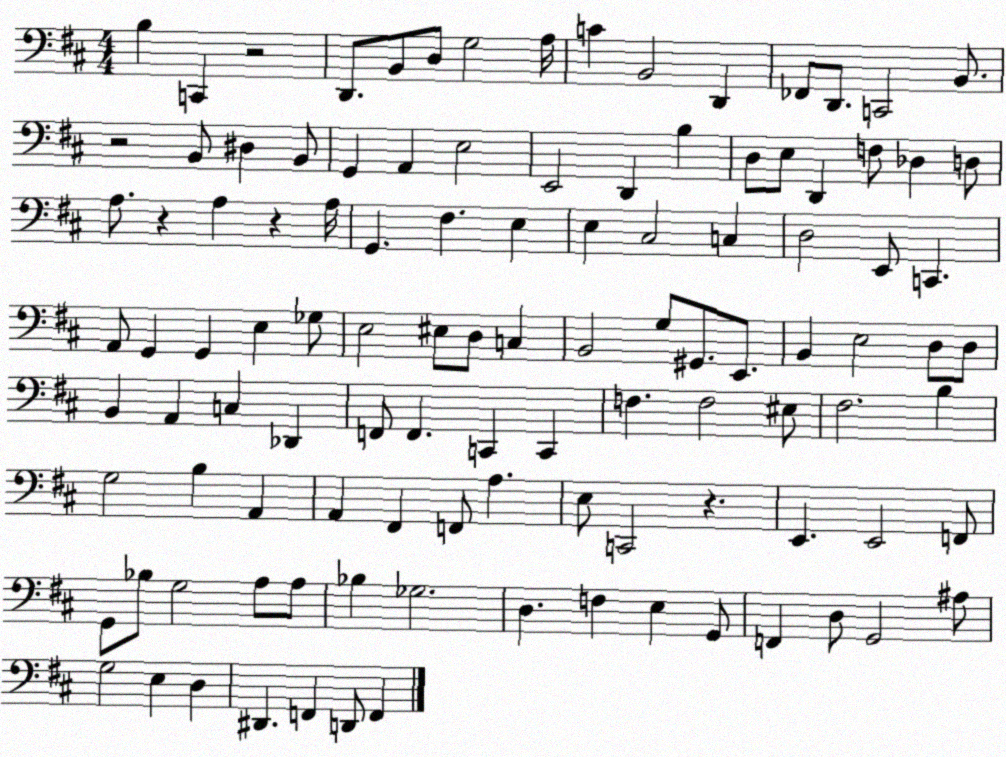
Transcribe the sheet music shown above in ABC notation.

X:1
T:
M:4/4
L:1/8
K:D clef=bass
B,2 =C,,2 z4 | D,,3/2 B,, D, G,4 A,/2 | =C2 B,,4 D,,2 | _F,, D,,3/2 =C,,4 B,,3/2 |
z4 B,, ^D,2 B,, | G,,2 A,,2 E,4 | E,,4 D,,2 B,2 | D, E, D,,2 =F, _D,2 =D, |
A,3/2 z2 A,2 z2 A,/2 | G,,3 F,3 E,2 | E,2 C,4 =C,2 | D,4 E,, =C,,3 |
A,, G,,2 G,,2 E,2 _G, | E,4 ^E, D, =C,2 | B,,4 G, ^G,,3/2 E,,3/2 | B,,2 E,4 D, D, |
B,,2 A,,2 =C,2 _D,,2 | =F,, =F,,3 =C,,2 =C,,2 | =F,3 =F,4 ^E, | F,6 B,2 |
G,4 B,2 A,,2 | A,,2 F,,2 =F,, A,3 | E, =C,,4 z3 | E,,3 E,,4 =F,, |
G,, _B, G,4 A, A, | _B,2 _G,6 | D,3 =F,2 E,2 G,, | =F,,2 D, G,,4 ^A, |
G,4 E,2 D,2 | ^D,,3 =F,,2 =D,, =F,,2 |]